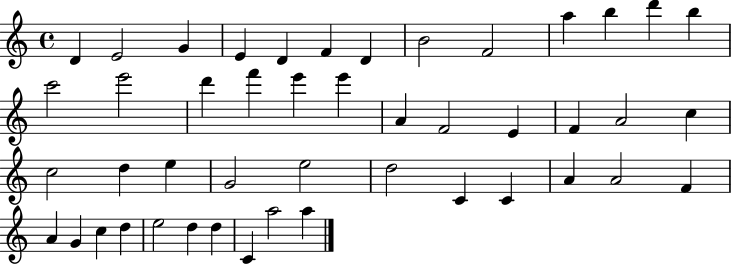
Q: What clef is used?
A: treble